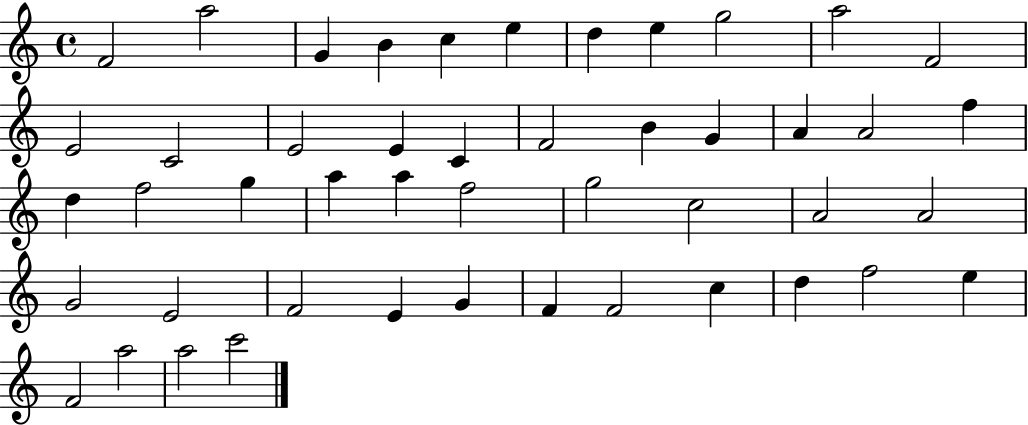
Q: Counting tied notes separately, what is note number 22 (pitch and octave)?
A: F5